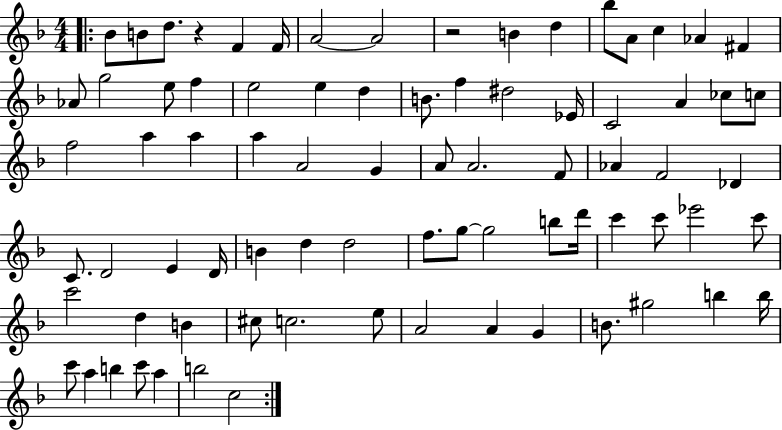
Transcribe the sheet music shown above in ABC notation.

X:1
T:
M:4/4
L:1/8
K:F
|: B =B d3/2 z2 F2 F/2 | A4- A4 | z4 =B2 d2 | b A c2 _A2 ^F2 |
_A g4 e f2 | e4 e2 d2 | =B3/2 f2 ^d4 _E/2 | C4 A2 _c =c |
f4 a2 a2 | a2 A4 G2 | A A6 F | _A2 F4 _D2 |
C3/2 D4 E2 D/2 | =B2 d2 d4 | f3/2 g- g4 =b d'/2 | c'2 c' _e'4 c' |
c'4 d2 =B2 | ^c =c6 e | A4 A2 G2 | =B3/2 ^g4 =b2 =b/2 |
c' a2 =b2 c' a2 | =b4 c4 :|